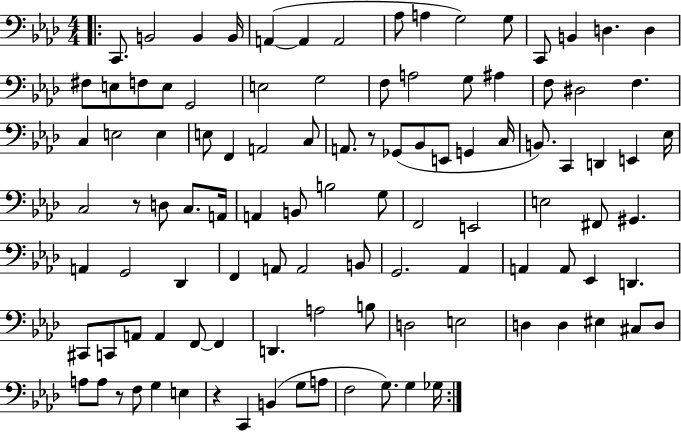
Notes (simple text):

C2/e. B2/h B2/q B2/s A2/q A2/q A2/h Ab3/e A3/q G3/h G3/e C2/e B2/q D3/q. D3/q F#3/e E3/e F3/e E3/e G2/h E3/h G3/h F3/e A3/h G3/e A#3/q F3/e D#3/h F3/q. C3/q E3/h E3/q E3/e F2/q A2/h C3/e A2/e. R/e Gb2/e Bb2/e E2/e G2/q C3/s B2/e. C2/q D2/q E2/q Eb3/s C3/h R/e D3/e C3/e. A2/s A2/q B2/e B3/h G3/e F2/h E2/h E3/h F#2/e G#2/q. A2/q G2/h Db2/q F2/q A2/e A2/h B2/e G2/h. Ab2/q A2/q A2/e Eb2/q D2/q. C#2/e C2/e A2/e A2/q F2/e F2/q D2/q. A3/h B3/e D3/h E3/h D3/q D3/q E#3/q C#3/e D3/e A3/e A3/e R/e F3/e G3/q E3/q R/q C2/q B2/q G3/e A3/e F3/h G3/e. G3/q Gb3/s